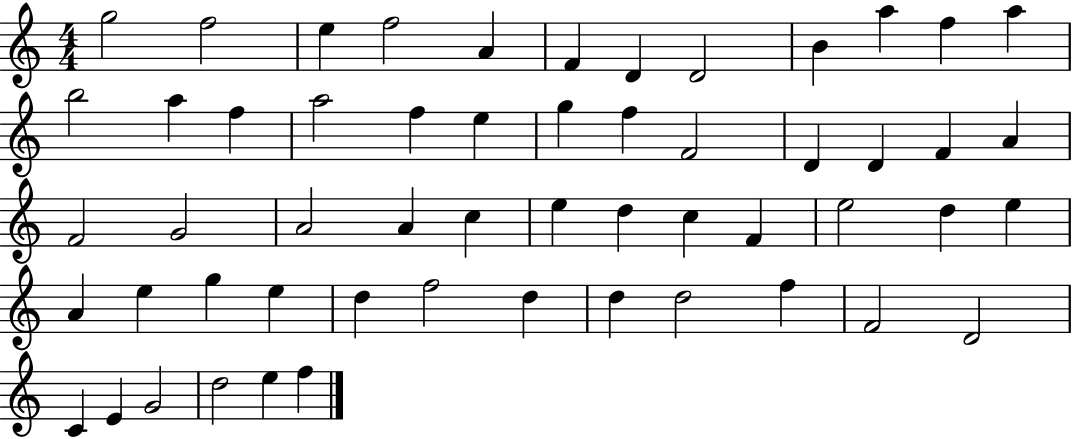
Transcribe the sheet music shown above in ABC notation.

X:1
T:
M:4/4
L:1/8
K:C
g4 f4 | e2 f4 A2 | F2 D2 D4 | B2 a2 f2 a2 |
b4 a2 f2 | a4 f2 e2 | g2 f2 F4 | D2 D2 F2 A2 |
F4 G4 | A4 A2 c2 | e2 d2 c2 F2 | e4 d2 e2 |
A2 e2 g2 e2 | d2 f4 d2 | d2 d4 f2 | F4 D4 |
C2 E2 G4 | d4 e2 f2 |]